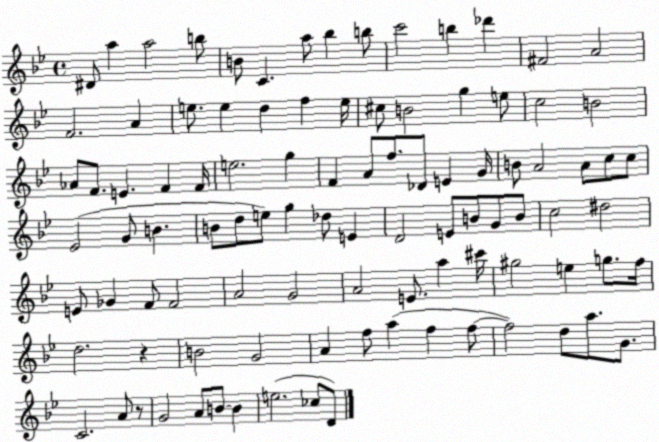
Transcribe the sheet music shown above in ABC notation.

X:1
T:
M:C
L:1/8
K:Bb
^D a2 a4 =b | =B C3 a _b2 =b | c'4 =b2 _d'2 | ^F4 A4 |
F6 A2 | =e3/2 =e2 d2 f2 =e/2 | ^c =B4 g2 =e | c4 =B4 |
_A F3/2 =E3 F2 F/2 | =e6 g2 | F2 A f3/2 _D =E2 G/2 | =B A4 A c c |
(E4 G =B3 | =B d =e) g2 _d =E2 | D4 =E =B G =B | c4 ^d4 |
=E _G2 F F4 | A4 G4 | A4 =E3/2 a2 ^c'/2 | ^g4 =e2 =g3/2 f/2 |
d6 z2 | =B4 G4 | A2 f (a2 f2 f- | f4) d a3/2 G3/2 |
C6 A z | G4 A =B- =B2 | (=e6 _c D) |]